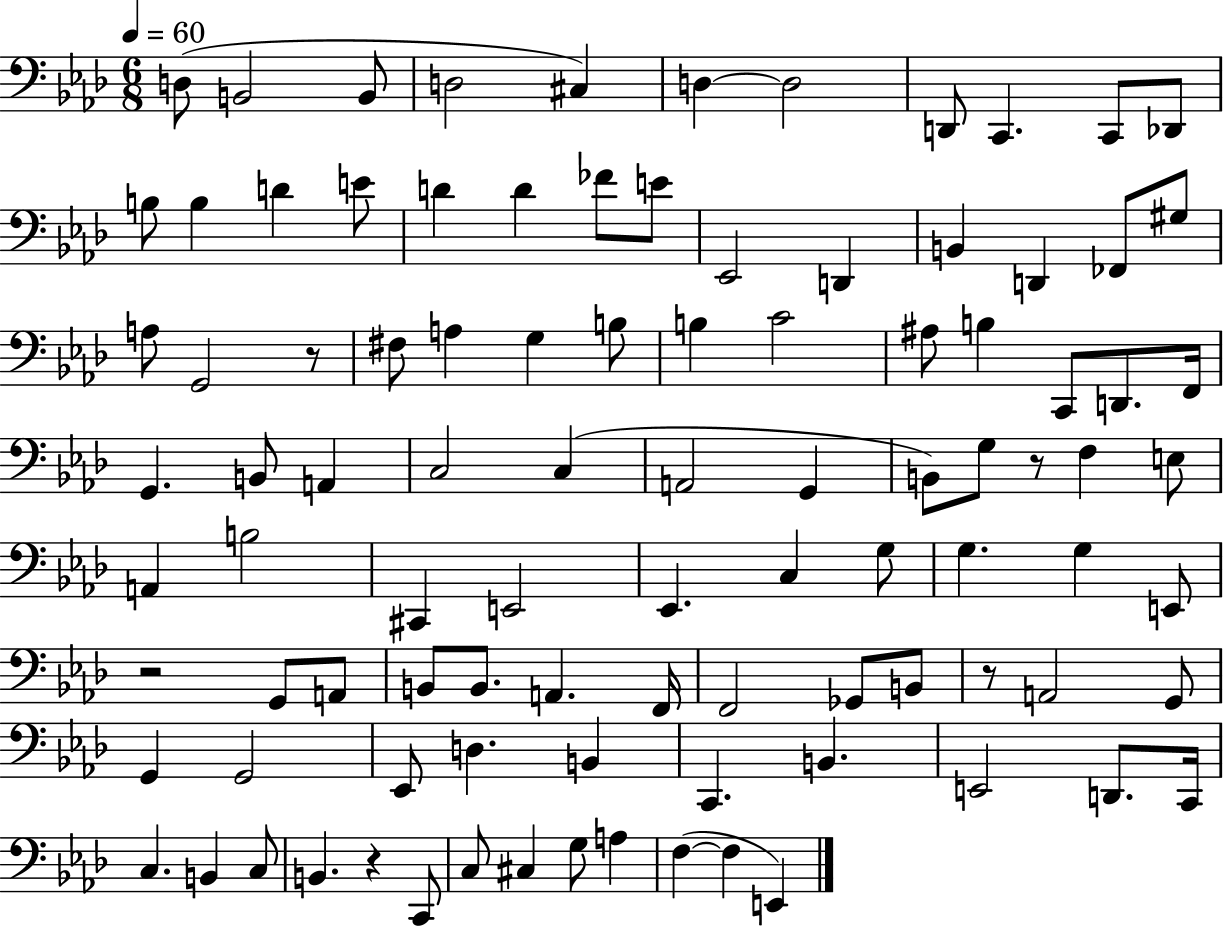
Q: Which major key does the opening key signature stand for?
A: Ab major